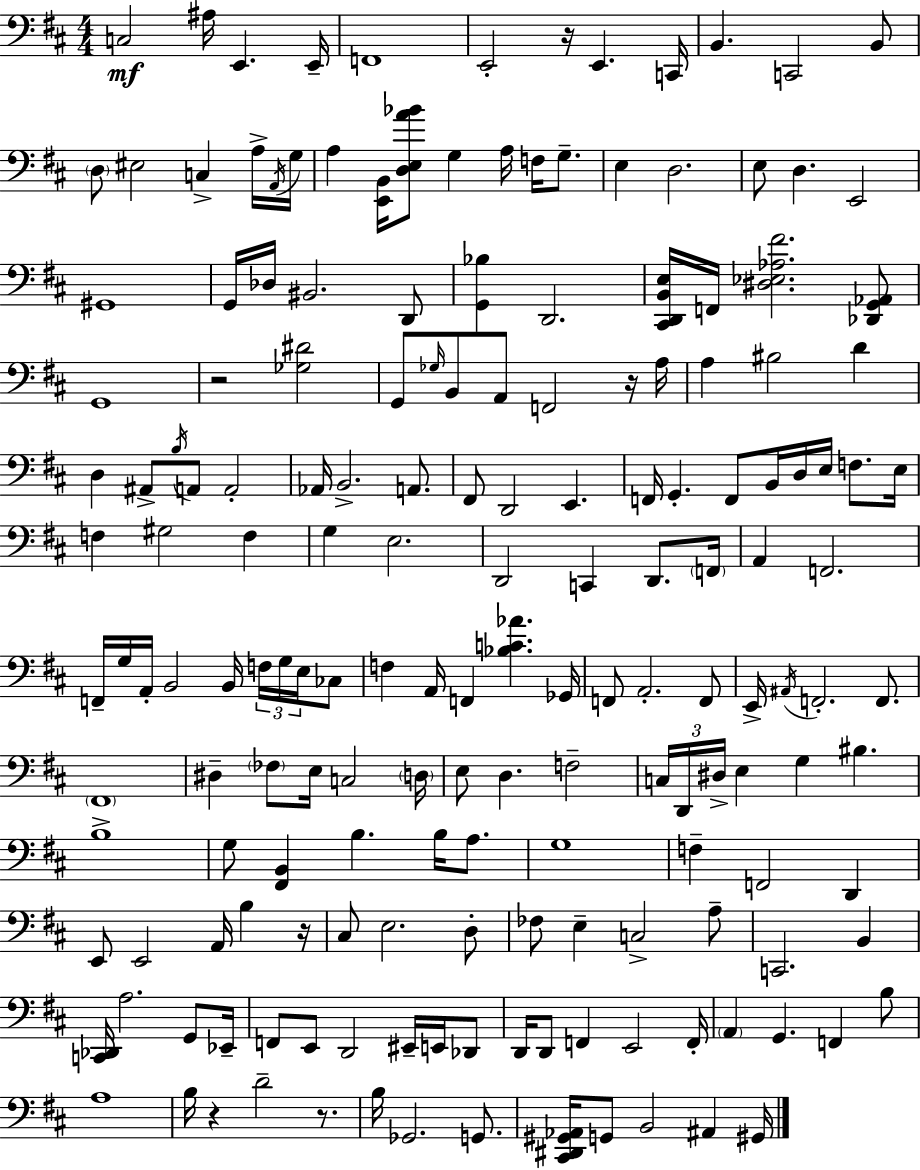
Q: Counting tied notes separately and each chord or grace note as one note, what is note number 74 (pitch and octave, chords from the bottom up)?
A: G3